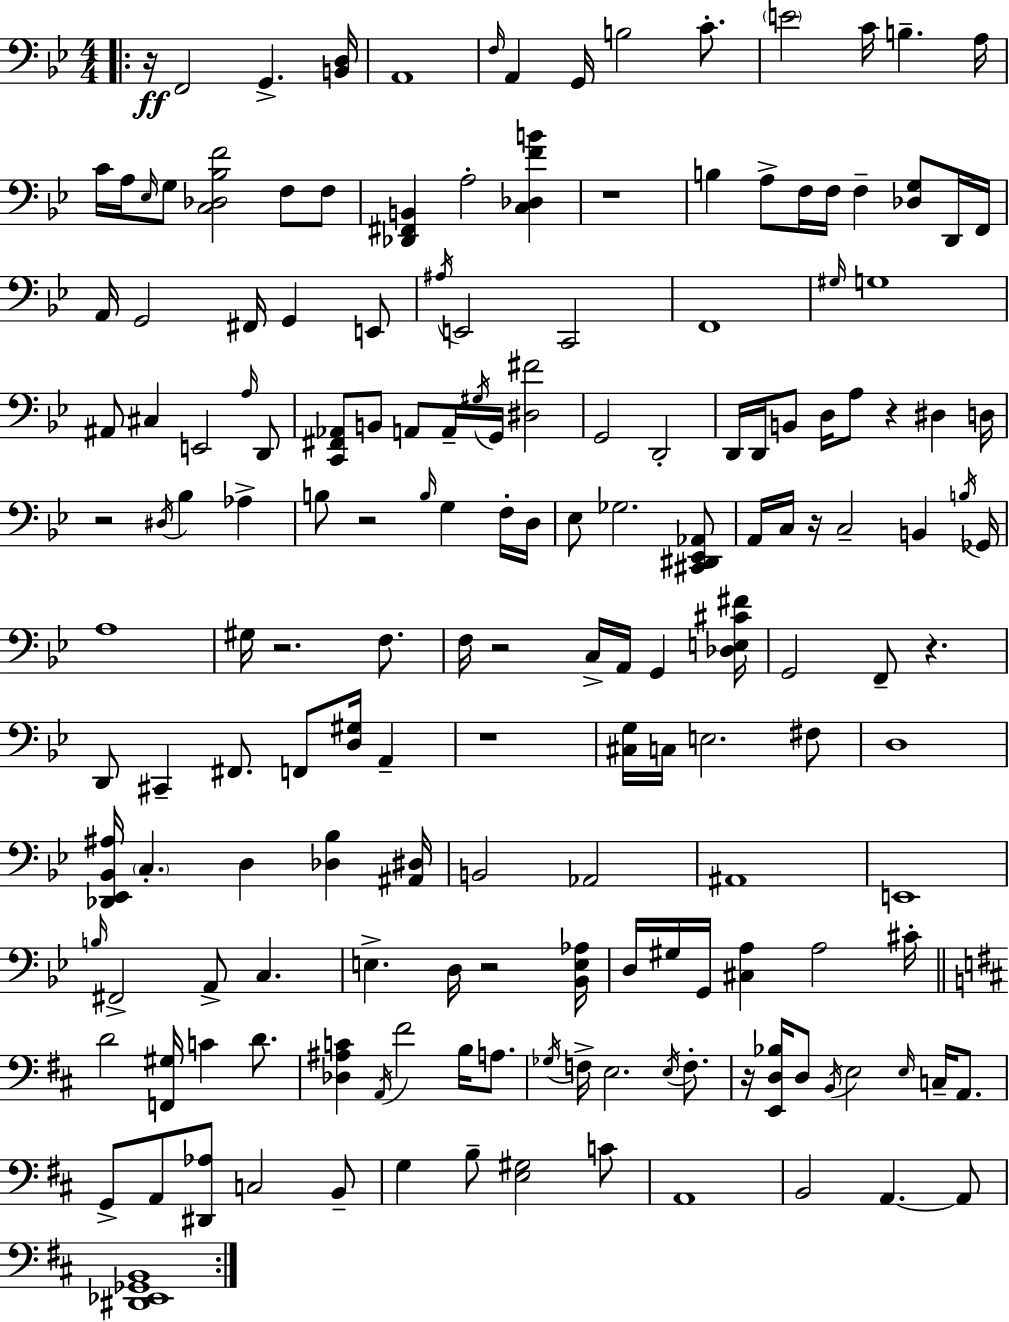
X:1
T:
M:4/4
L:1/8
K:Gm clef=bass
|: !ff!z/2 F,,4 !accent!G,,3 [=B,,D,]/2 | A,,8 | {F,/2} A,,2 G,,/2 =B,4 .C3/2 | =E4 C/2 !tenuto!=B,3 A,/2 |
C/2 A,/2 {E,/2} G, [C,_D,B,F]4 F, F, | [_D,,^F,,=B,,]2 .A,4 [C,_D,=F=B]2 | z8 | =B,2 !accent!A, F,/2 F,/2 !tenuto!F,2 [_D,G,] =D,,/2 F,,/2 |
A,,/2 G,,4 ^F,,/2 G,,2 =E,, | {/^A,/2} =E,,4 C,,4 | F,,8 | {^G,/2} =G,8 |
^A,, ^C,2 =E,,4 {=A,/2} D,, | [C,,^F,,_A,,] =B,, =A,, !tenuto!=A,,/2 {/^G,/2} =G,,/2 [^D,^F]4 | G,,4 .D,,4 | D,,/2 D,,/2 =B,, D,/2 A, z2 ^D,2 =D,/2 |
z4 {/^D,/2} B,2 !accent!_A,2 | =B, z4 {=B,/2} G,2 .F,/2 D,/2 | E, _G,6 [^C,,^D,,E,,_A,,] | A,,/2 C,/2 z/2 !tenuto!C,4 =B,,2 {/=B,/2} _G,,/2 |
A,8 | ^G,/2 z6 F,3/2 | F,/2 z4 !accent!C,/2 A,,/2 G,,2 [_D,=E,^C^F]/2 | G,,4 !tenuto!F,, z3 |
D,, !tenuto!^C,,2 ^F,,3/2 =F,, [D,^G,]/2 !tenuto!A,,2 | z8 | [^C,G,]/2 =C,/2 =E,6 ^F, | D,8 |
[_D,,E,,B,,^A,]/2 .C,3 =D,2 [_D,B,]2 [^A,,^D,]/2 | =B,,4 _A,,4 | ^A,,8 | =E,,8 |
{=B,/2} !accent!^F,,4 !accent!A,, C,3 | !accent!=E,3 D,/2 z4 [B,,=E,_A,]/2 | D,/2 ^G,/2 =G,,/2 [^C,A,]2 A,4 .^C/2 ||
K:D clef=bass
D4 [=F,,^G,]/2 =C2 D3/2 | [_D,^A,=C]2 {/=A,,/2} F4 B,/2 =A,3/2 | {/_G,/2} !accent!=F,/2 E,6 {/E,/2} .=F,3/2 | z/2 [E,,D,_B,]/2 D, {/=B,,/2} E,4 {E,/2} !tenuto!=C,/2 A,,3/2 |
!accent!G,, A,, [^D,,_A,] =C,4 !tenuto!B,, | G,2 !tenuto!B, [E,^G,]4 =C | A,,8 | B,,4 A,,3- A,, |
[^D,,_E,,_G,,B,,]8 :|